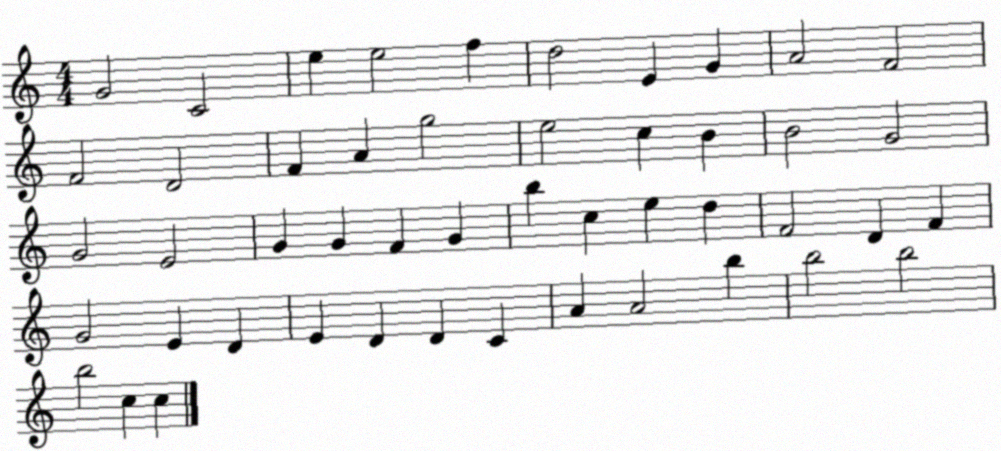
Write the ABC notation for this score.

X:1
T:
M:4/4
L:1/8
K:C
G4 C4 | e2 e4 f2 | d4 E2 G2 | A4 F4 |
F4 D4 | F2 A2 g4 | e4 c2 B2 | B4 G4 |
G4 E4 | G2 G2 F2 G2 | b2 c2 e2 d2 | F4 D2 F2 |
G4 E2 D2 | E2 D2 D2 C2 | A2 A4 b2 | b4 b4 |
b4 c2 c2 |]